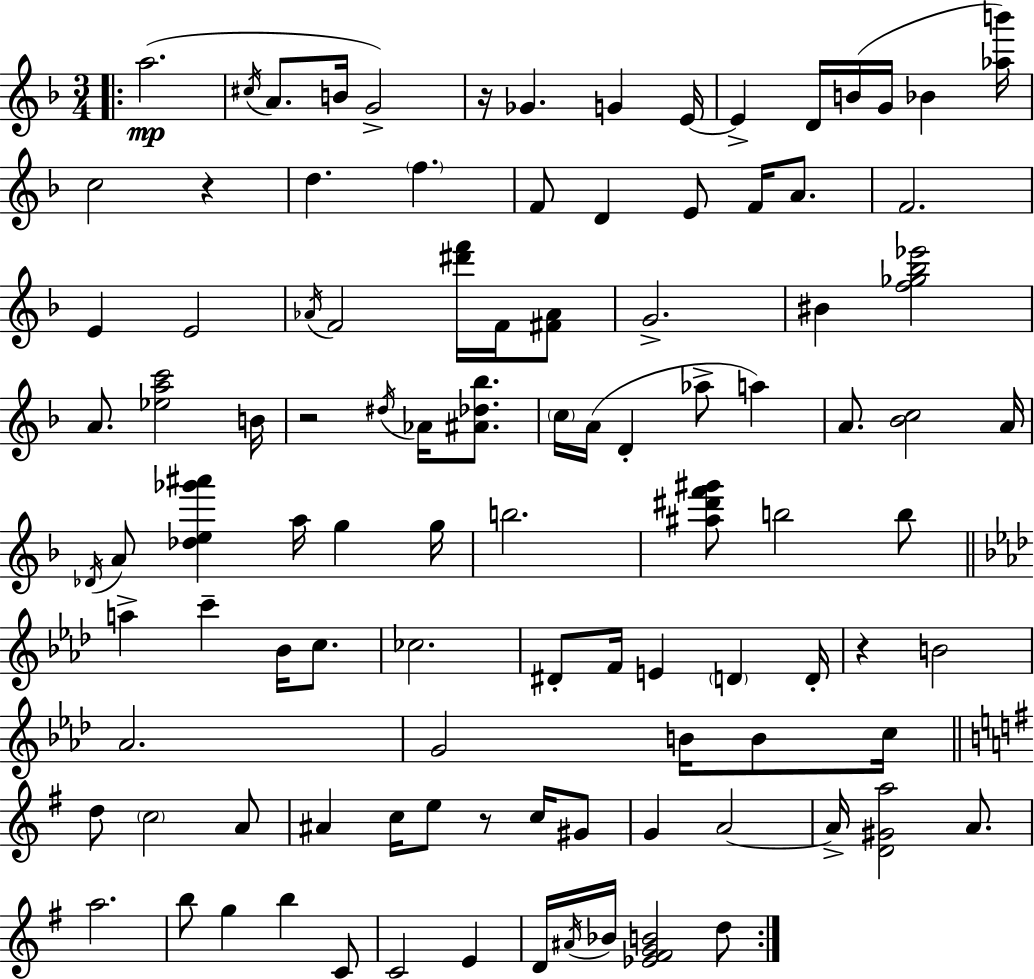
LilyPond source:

{
  \clef treble
  \numericTimeSignature
  \time 3/4
  \key f \major
  \repeat volta 2 { \bar ".|:" a''2.(\mp | \acciaccatura { cis''16 } a'8. b'16 g'2->) | r16 ges'4. g'4 e'16~ | e'4-> d'16 b'16( g'16 bes'4 <aes'' b'''>16) | \break c''2 r4 | d''4. \parenthesize f''4. | f'8 d'4 e'8 f'16 a'8. | f'2. | \break e'4 e'2 | \acciaccatura { aes'16 } f'2 <dis''' f'''>16 f'16 <fis' aes'>8 | g'2.-> | bis'4 <f'' ges'' bes'' ees'''>2 | \break a'8. <ees'' a'' c'''>2 b'16 | r2 \acciaccatura { dis''16 } aes'16 <ais' des'' bes''>8. | \parenthesize c''16 a'16( d'4-. aes''8-> a''4) | a'8. <bes' c''>2 a'16 | \break \acciaccatura { des'16 } a'8 <des'' e'' ges''' ais'''>4 a''16 g''4 g''16 | b''2. | <ais'' dis''' f''' gis'''>8 b''2 b''8 | \bar "||" \break \key aes \major a''4-> c'''4-- bes'16 c''8. | ces''2. | dis'8-. f'16 e'4 \parenthesize d'4 d'16-. | r4 b'2 | \break aes'2. | g'2 b'16 b'8 c''16 | \bar "||" \break \key g \major d''8 \parenthesize c''2 a'8 | ais'4 c''16 e''8 r8 c''16 gis'8 | g'4 a'2~ | a'16-> <d' gis' a''>2 a'8. | \break a''2. | b''8 g''4 b''4 c'8 | c'2 e'4 | d'16 \acciaccatura { ais'16 } bes'16 <ees' fis' g' b'>2 d''8 | \break }
}